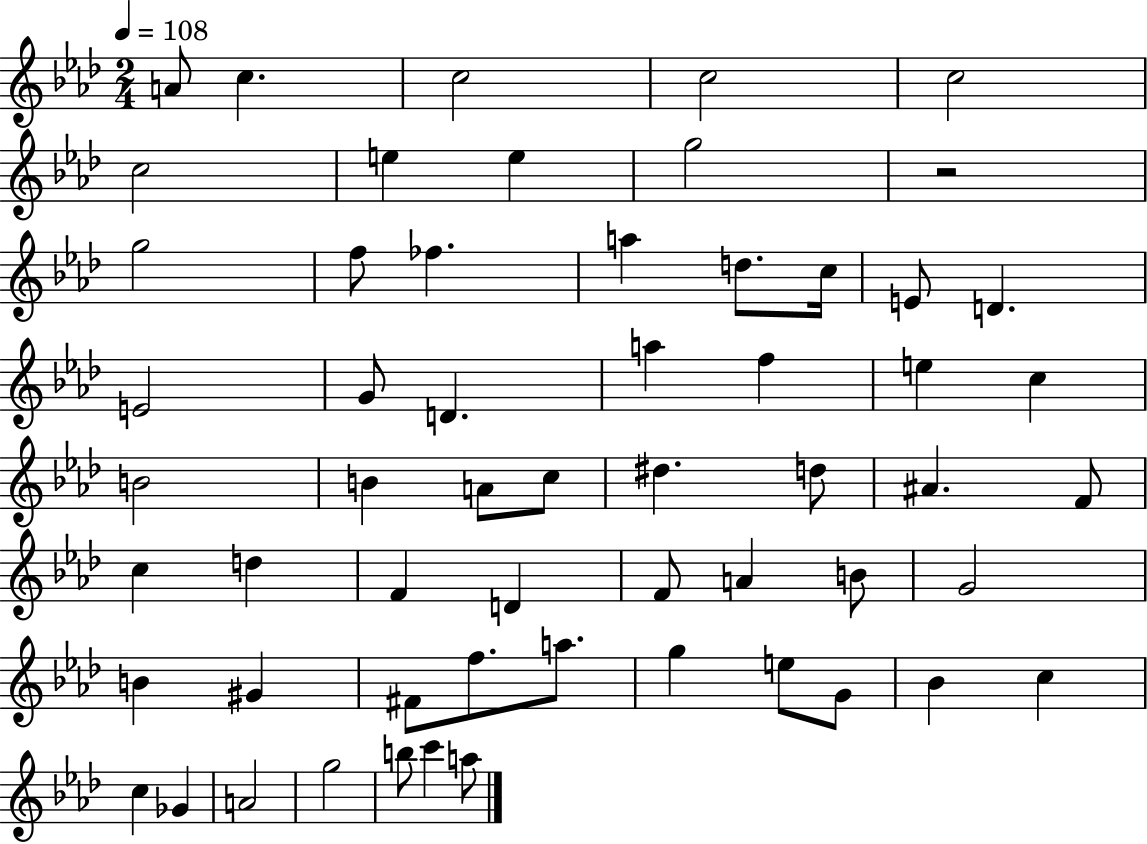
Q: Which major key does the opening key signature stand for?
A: Ab major